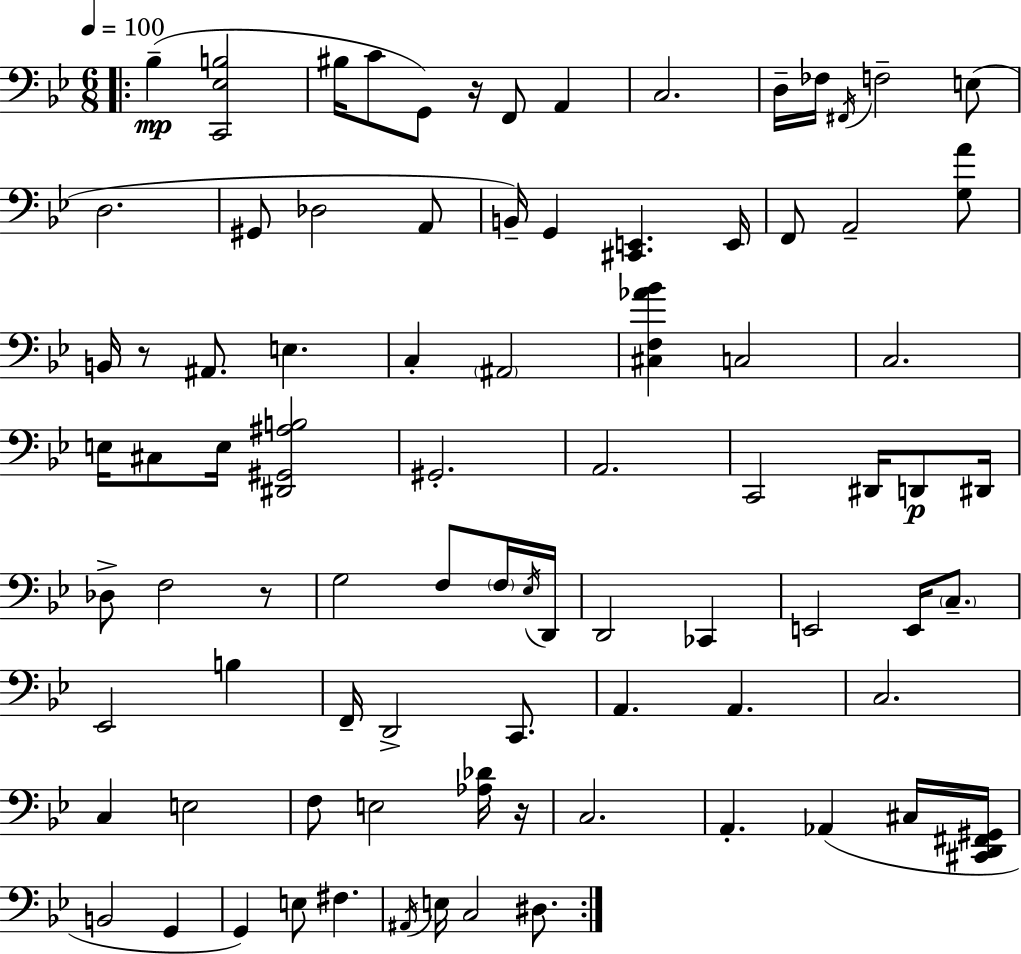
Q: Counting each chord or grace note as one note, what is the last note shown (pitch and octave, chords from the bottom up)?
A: D#3